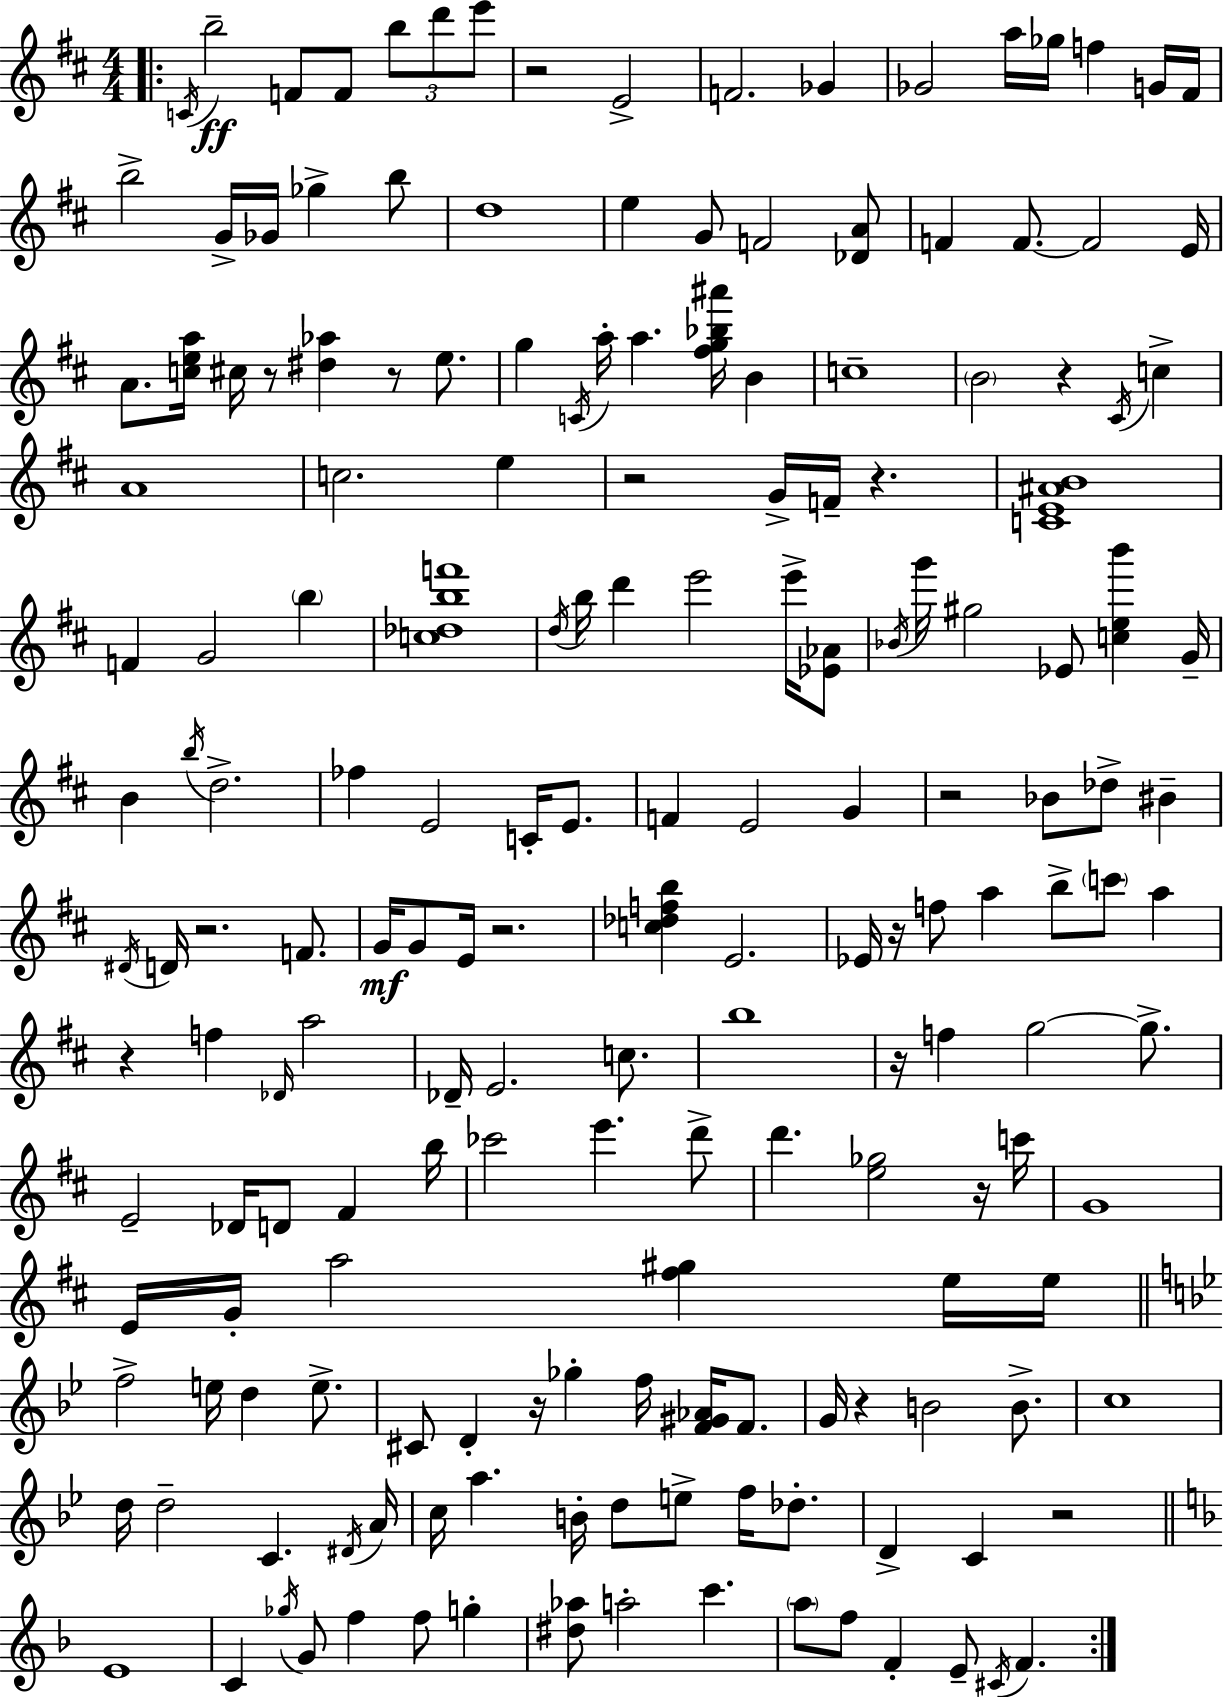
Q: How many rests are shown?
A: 16